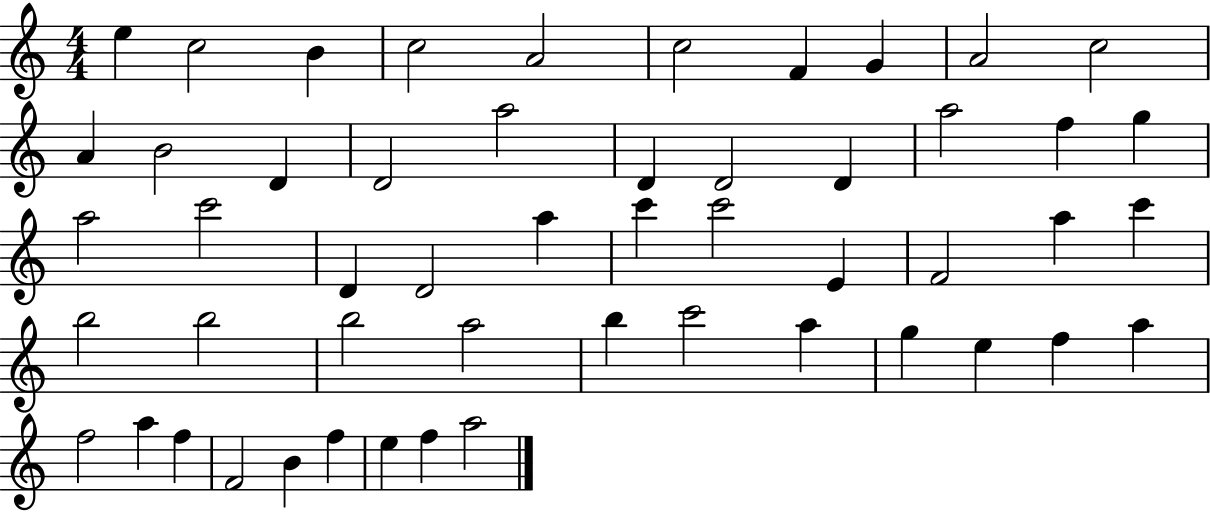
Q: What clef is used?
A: treble